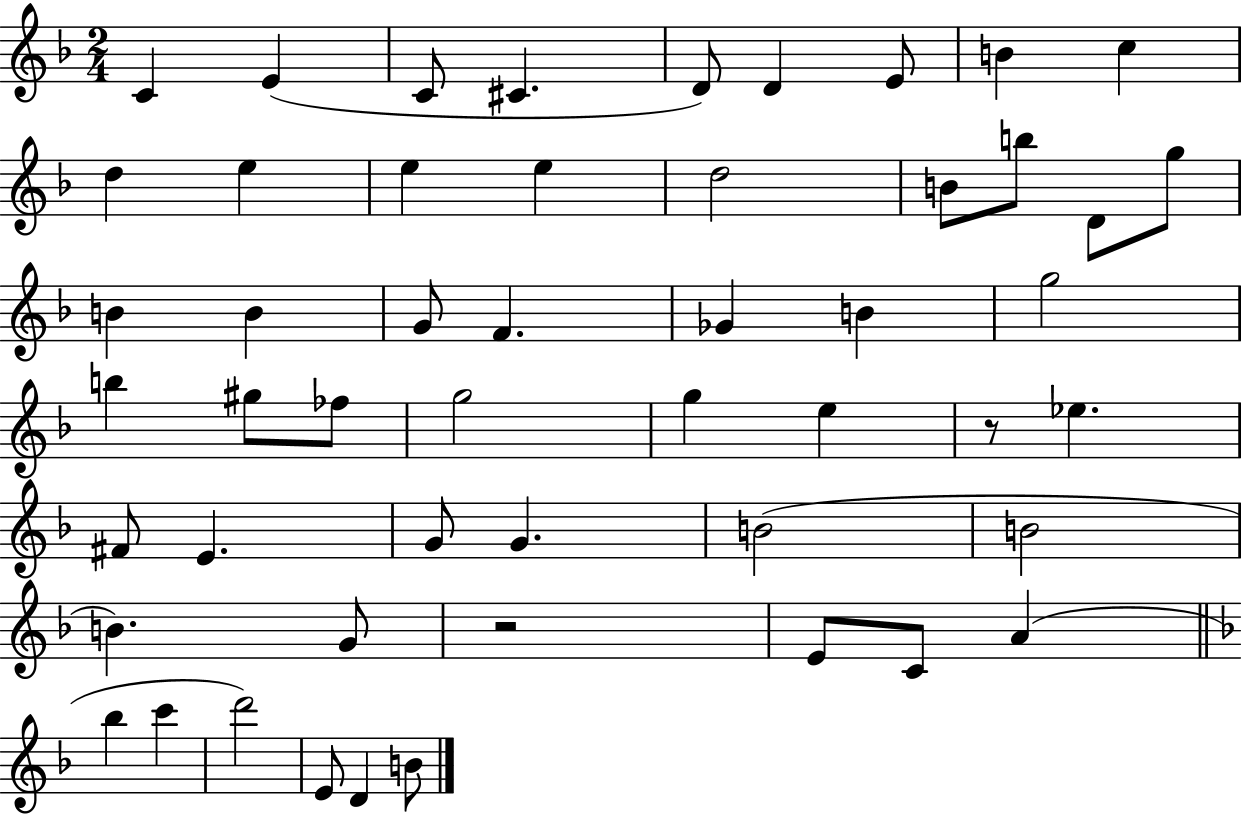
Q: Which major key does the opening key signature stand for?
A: F major